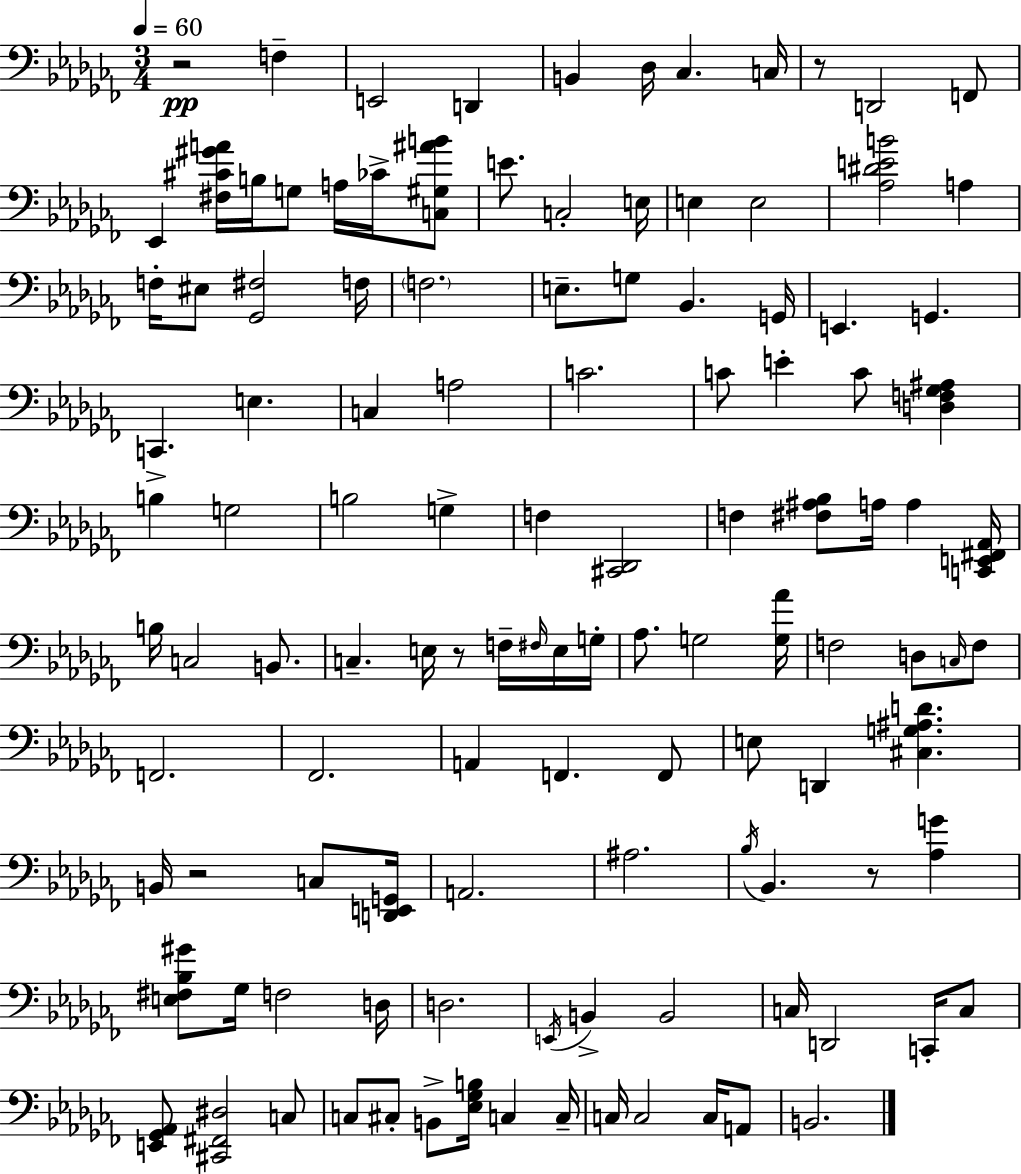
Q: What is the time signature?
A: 3/4